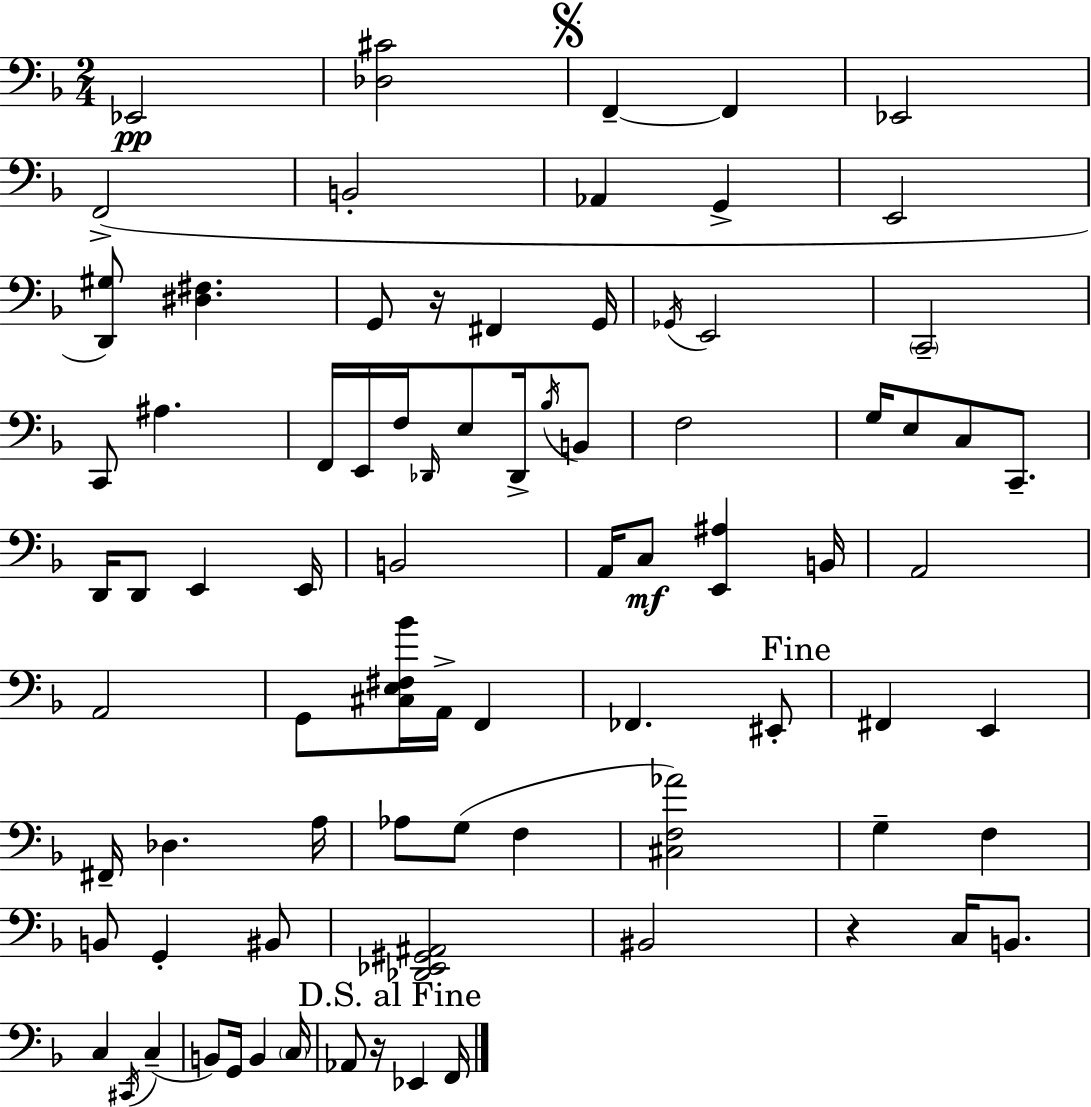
X:1
T:
M:2/4
L:1/8
K:F clef=bass
!pp!_E,,4 | [_D,^C]4 !segno!| !tenuto!F,,2- F,,2 | _E,,4 |
(!accent!F,,4 | .=B,,4 | _A,,2 !accent!G,,2 | E,,4 |
[D,,^G,]) [^D,^F,]3 | G,, z/2 ^F,,2 G,,/2 | {/_G,,/2} E,,4 | !tenuto!C,,4 |
C,, ^A,3 | F,,/2 E,,/2 F,/2 {_D,,/2} E, !accent!_D,,/2 {/B,/2} =B,, | F,4 | G,/2 E, C, !tenuto!C,,3/2 |
D,,/2 D,, E,,2 E,,/2 | =B,,4 | A,,/2 !mf!C, [E,,^A,]2 =B,,/2 | A,,4 |
A,,4 | G,, [^C,E,^F,B]/2 !accent!A,,/2 =F,,2 | _F,,3 .^E,, "^Fine"| ^F,,2 E,,2 |
!tenuto!^F,,/2 _D,3 A,/2 | _A, (G, F,2 | [^C,F,_A]4) | !tenuto!G,2 F,2 |
=B,, .G,,2 ^B,, | [_D,,_E,,^G,,^A,,]4 | ^B,,4 | z2 C,/2 =B,,3/2 |
C,2 {/^C,,/2} (!tenuto!=C,2 | =B,,) G,,/2 =B,,2 C,/2 | _A,, z/2 _E,,2 F,,/2 "^D.S. al Fine"|]